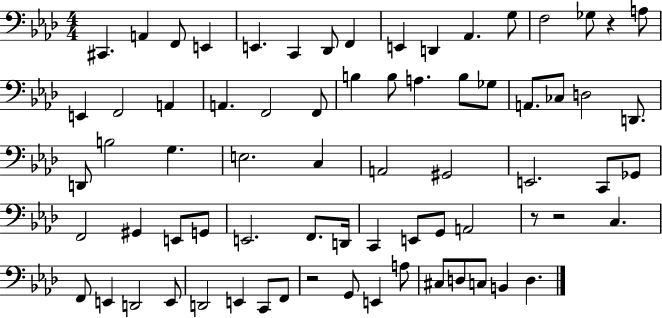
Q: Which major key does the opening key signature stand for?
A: Ab major